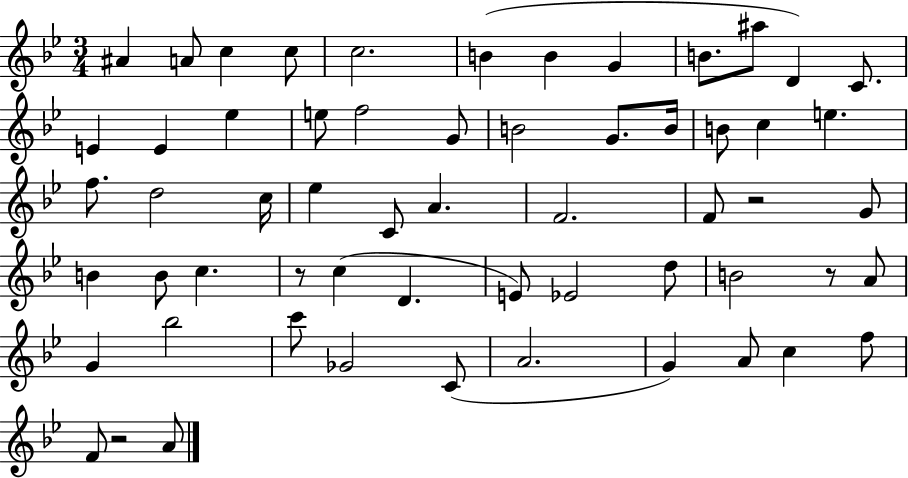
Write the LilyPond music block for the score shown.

{
  \clef treble
  \numericTimeSignature
  \time 3/4
  \key bes \major
  ais'4 a'8 c''4 c''8 | c''2. | b'4( b'4 g'4 | b'8. ais''8 d'4) c'8. | \break e'4 e'4 ees''4 | e''8 f''2 g'8 | b'2 g'8. b'16 | b'8 c''4 e''4. | \break f''8. d''2 c''16 | ees''4 c'8 a'4. | f'2. | f'8 r2 g'8 | \break b'4 b'8 c''4. | r8 c''4( d'4. | e'8) ees'2 d''8 | b'2 r8 a'8 | \break g'4 bes''2 | c'''8 ges'2 c'8( | a'2. | g'4) a'8 c''4 f''8 | \break f'8 r2 a'8 | \bar "|."
}